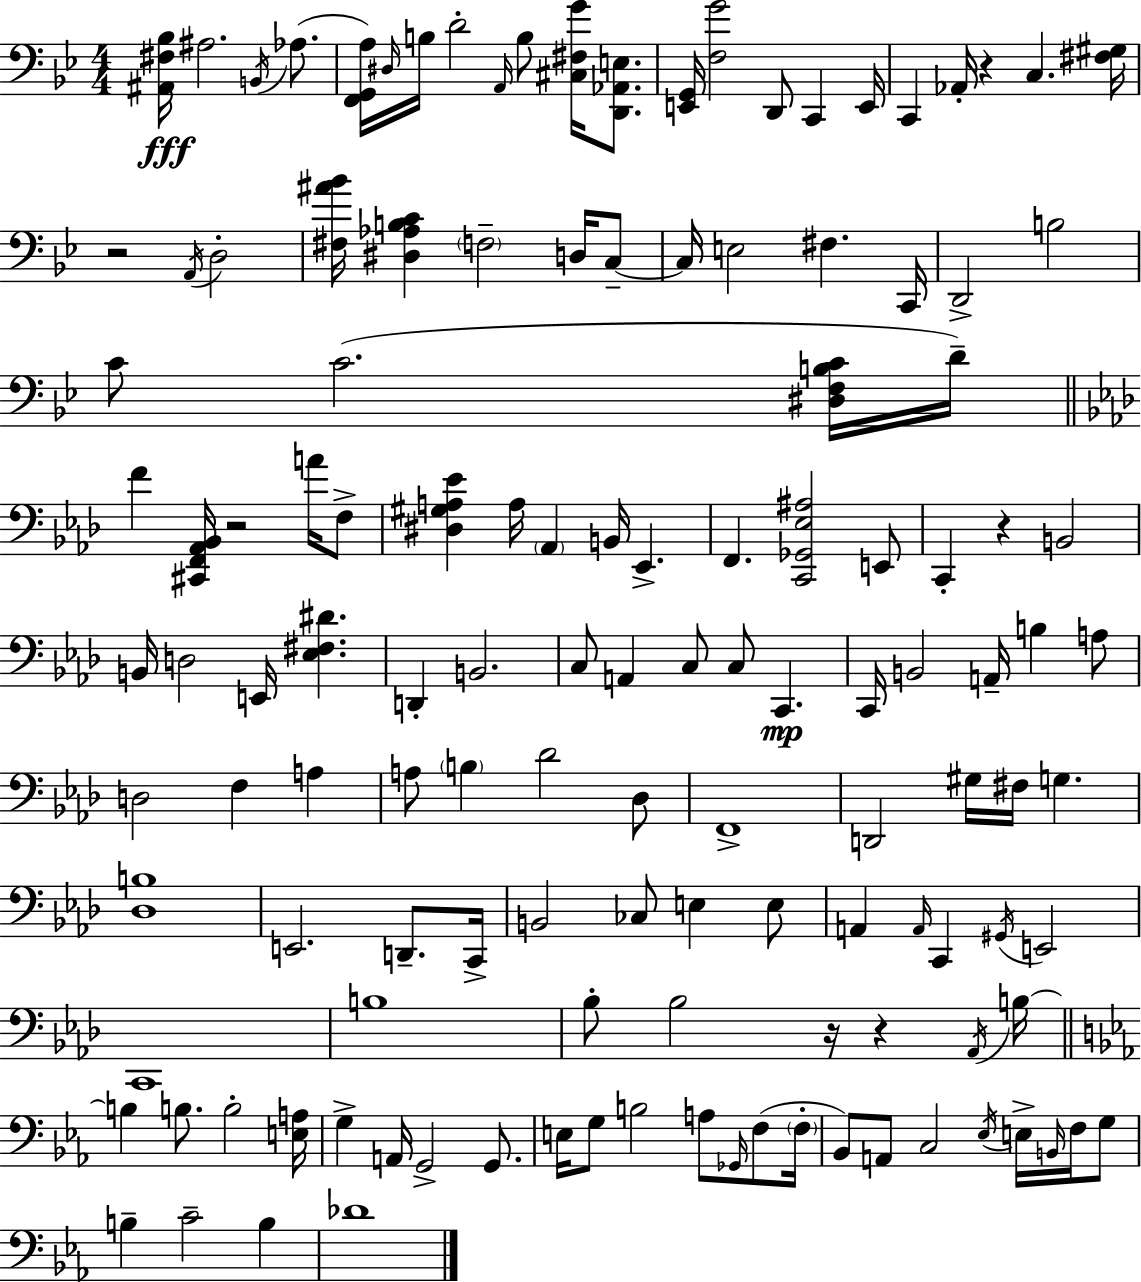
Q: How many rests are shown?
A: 6